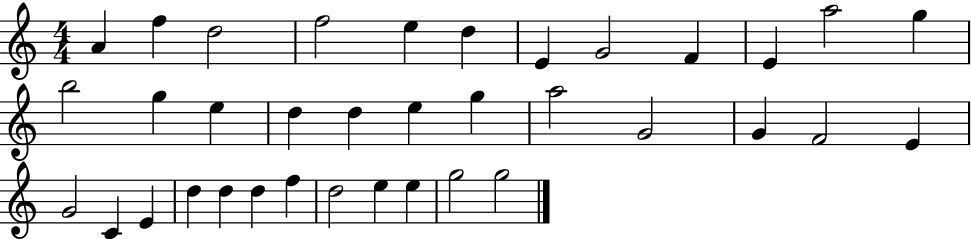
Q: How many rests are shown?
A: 0